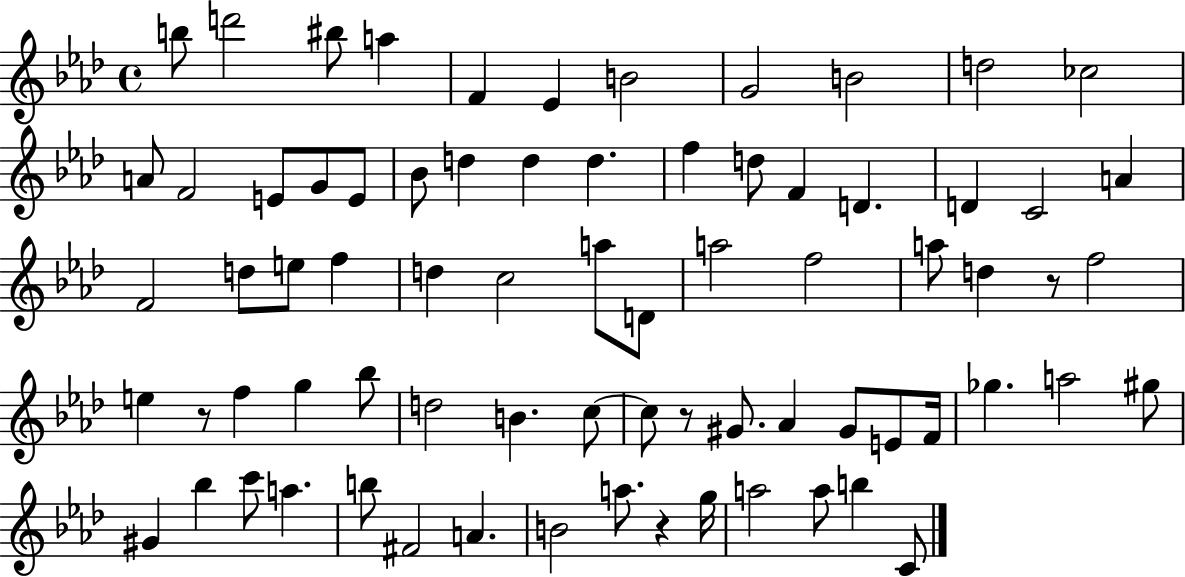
X:1
T:
M:C
L:1/8
K:Ab
=b =d'4 ^b =a2 | F2 E2 =B4 | G4 =B4 | =d4 _c4 |
=A F4 =E G =E | B =d2 =d2 =d3 | f2 =d F2 =D3 | =D2 C4 =A2 |
F4 =d =e f2 | =d2 c4 =a =D | =a4 f4 | =a =d2 z f4 |
=e2 z f2 g2 b | =d4 =B3 c- | c z ^G3/2 A2 ^G =E F/2 | _g3 =a4 ^g |
^G2 b2 c' =a3 | =b ^F4 =A3 | =B4 =a3/2 z2 g/2 | =a4 =a =b2 C |]